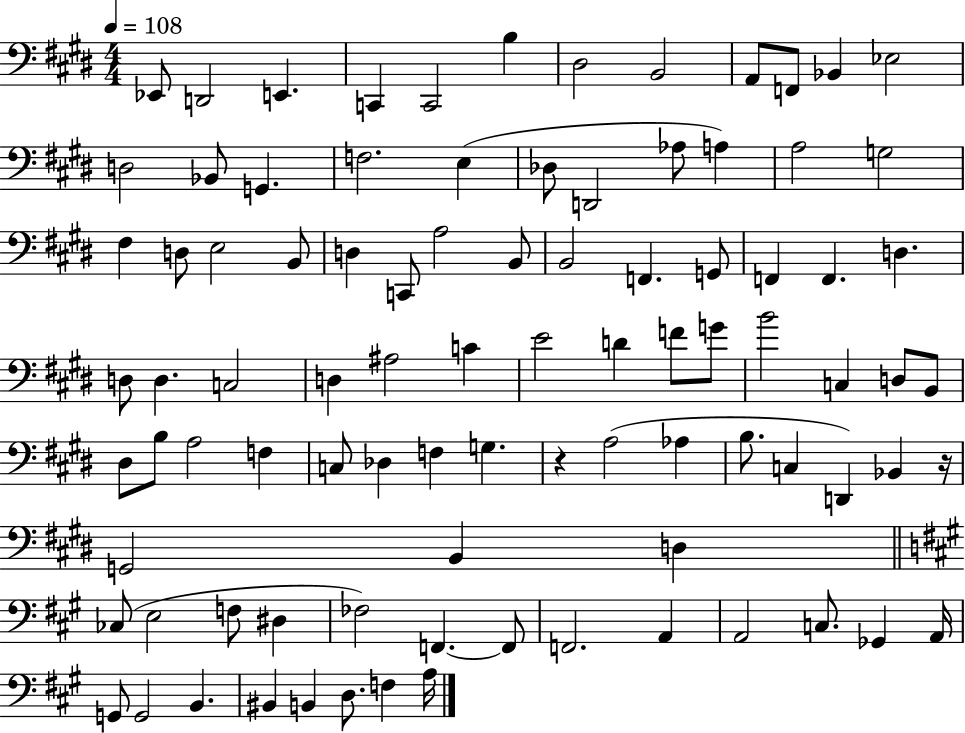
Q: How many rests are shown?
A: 2